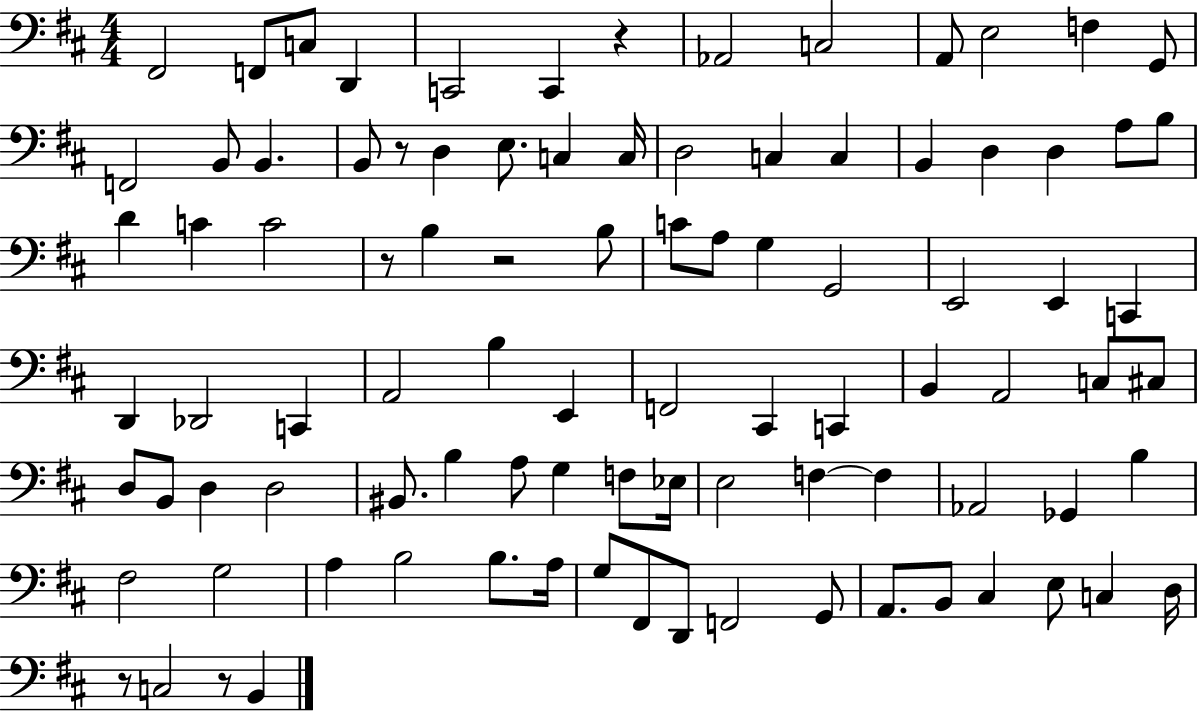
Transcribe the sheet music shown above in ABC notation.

X:1
T:
M:4/4
L:1/8
K:D clef=bass
F,,4 =F,, =C, D,,2 | =C,,4 =C,,2 z2 | _A,,4 =C,4 | A,, E,4 =F,2 G,, |
=F,,4 B,, B,,3 | B,, z D,2 E,3/2 =C,2 =C,/2 | D,4 =C,2 =C,2 | B,,2 D,2 D,2 A, B, |
D2 =C2 =C4 | z B,2 z4 B, | =C A, G,2 G,,4 | E,,4 E,,2 =C,,2 |
D,,2 _D,,4 =C,,2 | A,,4 B,2 E,,2 | =F,,4 C,,2 =C,,2 | B,,2 A,,4 =C, ^C, |
D, B,, D,2 D,4 | ^B,,3/2 =B,2 A, G,2 =F, _E,/2 | E,4 =F,2- =F,2 | _A,,4 _G,,2 B,2 |
F,4 G,4 | A,2 B,4 B,3/2 A,/2 | G, F,, D,, =F,,4 G,, | A,,3/2 B,, C,2 E, =C,2 D,/2 |
z =C,4 z B,,2 |]